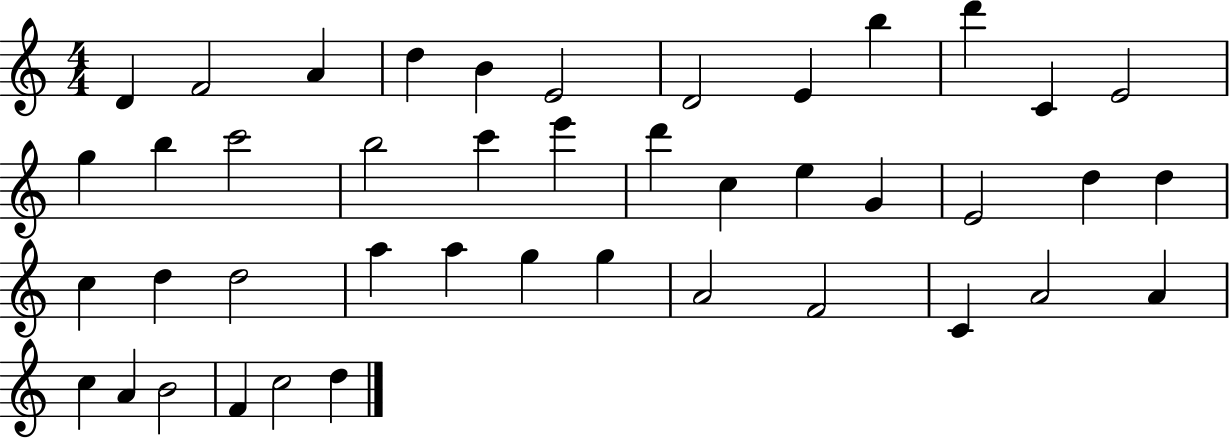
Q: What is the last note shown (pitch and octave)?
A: D5